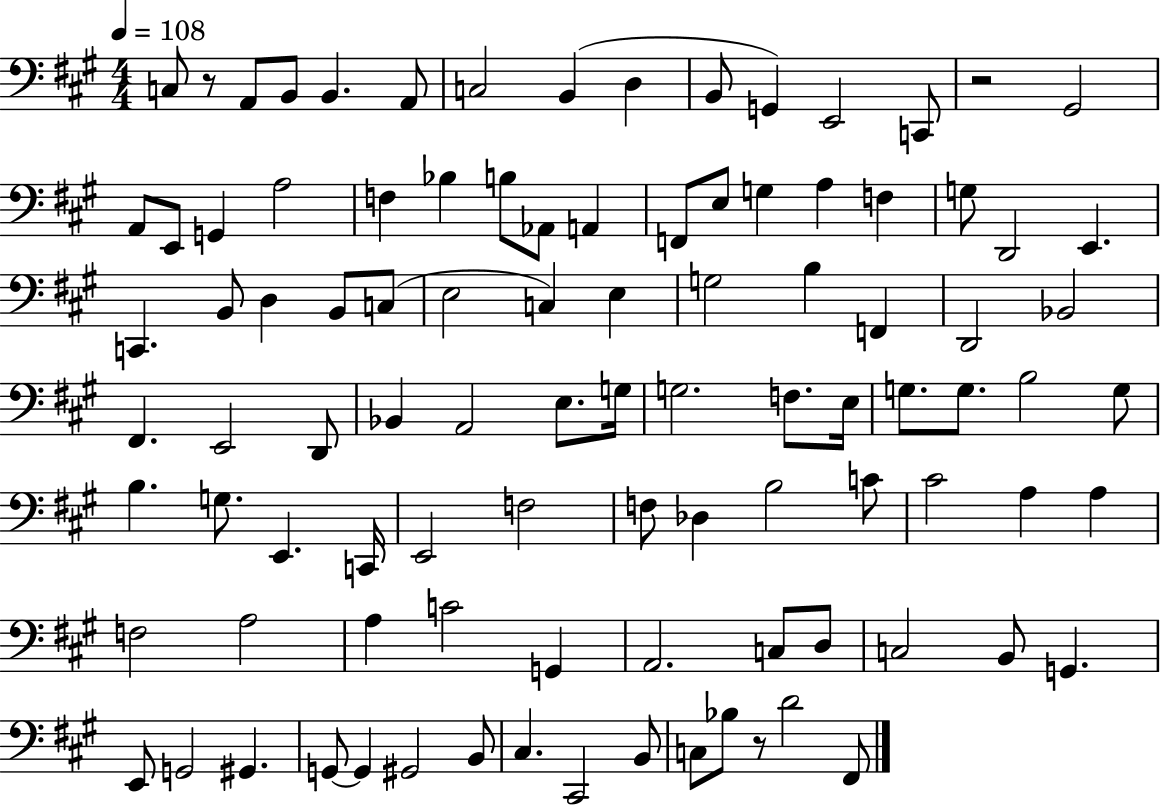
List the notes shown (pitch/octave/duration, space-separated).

C3/e R/e A2/e B2/e B2/q. A2/e C3/h B2/q D3/q B2/e G2/q E2/h C2/e R/h G#2/h A2/e E2/e G2/q A3/h F3/q Bb3/q B3/e Ab2/e A2/q F2/e E3/e G3/q A3/q F3/q G3/e D2/h E2/q. C2/q. B2/e D3/q B2/e C3/e E3/h C3/q E3/q G3/h B3/q F2/q D2/h Bb2/h F#2/q. E2/h D2/e Bb2/q A2/h E3/e. G3/s G3/h. F3/e. E3/s G3/e. G3/e. B3/h G3/e B3/q. G3/e. E2/q. C2/s E2/h F3/h F3/e Db3/q B3/h C4/e C#4/h A3/q A3/q F3/h A3/h A3/q C4/h G2/q A2/h. C3/e D3/e C3/h B2/e G2/q. E2/e G2/h G#2/q. G2/e G2/q G#2/h B2/e C#3/q. C#2/h B2/e C3/e Bb3/e R/e D4/h F#2/e